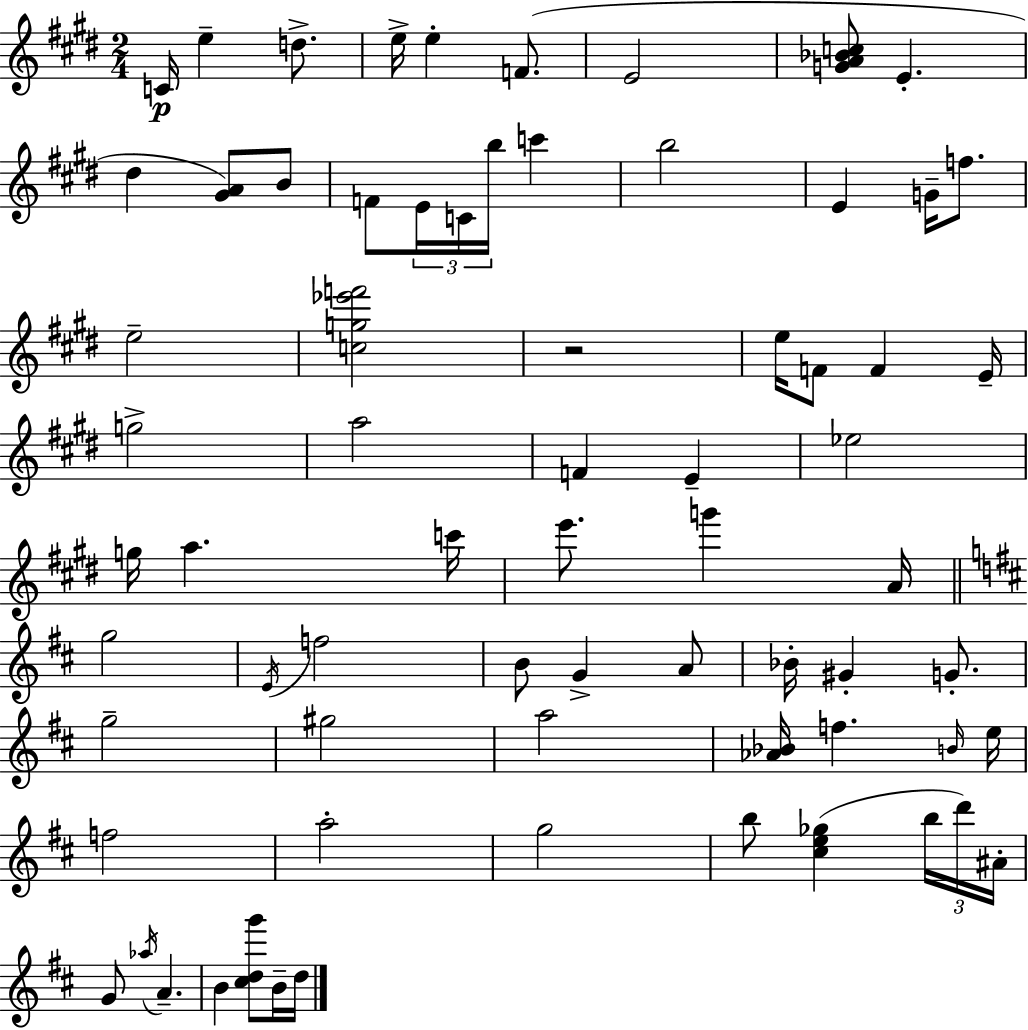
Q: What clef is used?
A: treble